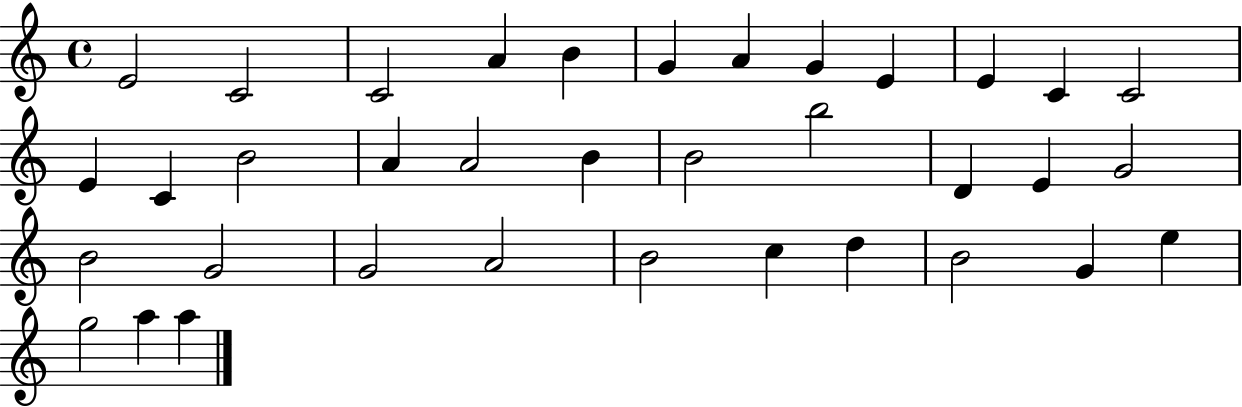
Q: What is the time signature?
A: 4/4